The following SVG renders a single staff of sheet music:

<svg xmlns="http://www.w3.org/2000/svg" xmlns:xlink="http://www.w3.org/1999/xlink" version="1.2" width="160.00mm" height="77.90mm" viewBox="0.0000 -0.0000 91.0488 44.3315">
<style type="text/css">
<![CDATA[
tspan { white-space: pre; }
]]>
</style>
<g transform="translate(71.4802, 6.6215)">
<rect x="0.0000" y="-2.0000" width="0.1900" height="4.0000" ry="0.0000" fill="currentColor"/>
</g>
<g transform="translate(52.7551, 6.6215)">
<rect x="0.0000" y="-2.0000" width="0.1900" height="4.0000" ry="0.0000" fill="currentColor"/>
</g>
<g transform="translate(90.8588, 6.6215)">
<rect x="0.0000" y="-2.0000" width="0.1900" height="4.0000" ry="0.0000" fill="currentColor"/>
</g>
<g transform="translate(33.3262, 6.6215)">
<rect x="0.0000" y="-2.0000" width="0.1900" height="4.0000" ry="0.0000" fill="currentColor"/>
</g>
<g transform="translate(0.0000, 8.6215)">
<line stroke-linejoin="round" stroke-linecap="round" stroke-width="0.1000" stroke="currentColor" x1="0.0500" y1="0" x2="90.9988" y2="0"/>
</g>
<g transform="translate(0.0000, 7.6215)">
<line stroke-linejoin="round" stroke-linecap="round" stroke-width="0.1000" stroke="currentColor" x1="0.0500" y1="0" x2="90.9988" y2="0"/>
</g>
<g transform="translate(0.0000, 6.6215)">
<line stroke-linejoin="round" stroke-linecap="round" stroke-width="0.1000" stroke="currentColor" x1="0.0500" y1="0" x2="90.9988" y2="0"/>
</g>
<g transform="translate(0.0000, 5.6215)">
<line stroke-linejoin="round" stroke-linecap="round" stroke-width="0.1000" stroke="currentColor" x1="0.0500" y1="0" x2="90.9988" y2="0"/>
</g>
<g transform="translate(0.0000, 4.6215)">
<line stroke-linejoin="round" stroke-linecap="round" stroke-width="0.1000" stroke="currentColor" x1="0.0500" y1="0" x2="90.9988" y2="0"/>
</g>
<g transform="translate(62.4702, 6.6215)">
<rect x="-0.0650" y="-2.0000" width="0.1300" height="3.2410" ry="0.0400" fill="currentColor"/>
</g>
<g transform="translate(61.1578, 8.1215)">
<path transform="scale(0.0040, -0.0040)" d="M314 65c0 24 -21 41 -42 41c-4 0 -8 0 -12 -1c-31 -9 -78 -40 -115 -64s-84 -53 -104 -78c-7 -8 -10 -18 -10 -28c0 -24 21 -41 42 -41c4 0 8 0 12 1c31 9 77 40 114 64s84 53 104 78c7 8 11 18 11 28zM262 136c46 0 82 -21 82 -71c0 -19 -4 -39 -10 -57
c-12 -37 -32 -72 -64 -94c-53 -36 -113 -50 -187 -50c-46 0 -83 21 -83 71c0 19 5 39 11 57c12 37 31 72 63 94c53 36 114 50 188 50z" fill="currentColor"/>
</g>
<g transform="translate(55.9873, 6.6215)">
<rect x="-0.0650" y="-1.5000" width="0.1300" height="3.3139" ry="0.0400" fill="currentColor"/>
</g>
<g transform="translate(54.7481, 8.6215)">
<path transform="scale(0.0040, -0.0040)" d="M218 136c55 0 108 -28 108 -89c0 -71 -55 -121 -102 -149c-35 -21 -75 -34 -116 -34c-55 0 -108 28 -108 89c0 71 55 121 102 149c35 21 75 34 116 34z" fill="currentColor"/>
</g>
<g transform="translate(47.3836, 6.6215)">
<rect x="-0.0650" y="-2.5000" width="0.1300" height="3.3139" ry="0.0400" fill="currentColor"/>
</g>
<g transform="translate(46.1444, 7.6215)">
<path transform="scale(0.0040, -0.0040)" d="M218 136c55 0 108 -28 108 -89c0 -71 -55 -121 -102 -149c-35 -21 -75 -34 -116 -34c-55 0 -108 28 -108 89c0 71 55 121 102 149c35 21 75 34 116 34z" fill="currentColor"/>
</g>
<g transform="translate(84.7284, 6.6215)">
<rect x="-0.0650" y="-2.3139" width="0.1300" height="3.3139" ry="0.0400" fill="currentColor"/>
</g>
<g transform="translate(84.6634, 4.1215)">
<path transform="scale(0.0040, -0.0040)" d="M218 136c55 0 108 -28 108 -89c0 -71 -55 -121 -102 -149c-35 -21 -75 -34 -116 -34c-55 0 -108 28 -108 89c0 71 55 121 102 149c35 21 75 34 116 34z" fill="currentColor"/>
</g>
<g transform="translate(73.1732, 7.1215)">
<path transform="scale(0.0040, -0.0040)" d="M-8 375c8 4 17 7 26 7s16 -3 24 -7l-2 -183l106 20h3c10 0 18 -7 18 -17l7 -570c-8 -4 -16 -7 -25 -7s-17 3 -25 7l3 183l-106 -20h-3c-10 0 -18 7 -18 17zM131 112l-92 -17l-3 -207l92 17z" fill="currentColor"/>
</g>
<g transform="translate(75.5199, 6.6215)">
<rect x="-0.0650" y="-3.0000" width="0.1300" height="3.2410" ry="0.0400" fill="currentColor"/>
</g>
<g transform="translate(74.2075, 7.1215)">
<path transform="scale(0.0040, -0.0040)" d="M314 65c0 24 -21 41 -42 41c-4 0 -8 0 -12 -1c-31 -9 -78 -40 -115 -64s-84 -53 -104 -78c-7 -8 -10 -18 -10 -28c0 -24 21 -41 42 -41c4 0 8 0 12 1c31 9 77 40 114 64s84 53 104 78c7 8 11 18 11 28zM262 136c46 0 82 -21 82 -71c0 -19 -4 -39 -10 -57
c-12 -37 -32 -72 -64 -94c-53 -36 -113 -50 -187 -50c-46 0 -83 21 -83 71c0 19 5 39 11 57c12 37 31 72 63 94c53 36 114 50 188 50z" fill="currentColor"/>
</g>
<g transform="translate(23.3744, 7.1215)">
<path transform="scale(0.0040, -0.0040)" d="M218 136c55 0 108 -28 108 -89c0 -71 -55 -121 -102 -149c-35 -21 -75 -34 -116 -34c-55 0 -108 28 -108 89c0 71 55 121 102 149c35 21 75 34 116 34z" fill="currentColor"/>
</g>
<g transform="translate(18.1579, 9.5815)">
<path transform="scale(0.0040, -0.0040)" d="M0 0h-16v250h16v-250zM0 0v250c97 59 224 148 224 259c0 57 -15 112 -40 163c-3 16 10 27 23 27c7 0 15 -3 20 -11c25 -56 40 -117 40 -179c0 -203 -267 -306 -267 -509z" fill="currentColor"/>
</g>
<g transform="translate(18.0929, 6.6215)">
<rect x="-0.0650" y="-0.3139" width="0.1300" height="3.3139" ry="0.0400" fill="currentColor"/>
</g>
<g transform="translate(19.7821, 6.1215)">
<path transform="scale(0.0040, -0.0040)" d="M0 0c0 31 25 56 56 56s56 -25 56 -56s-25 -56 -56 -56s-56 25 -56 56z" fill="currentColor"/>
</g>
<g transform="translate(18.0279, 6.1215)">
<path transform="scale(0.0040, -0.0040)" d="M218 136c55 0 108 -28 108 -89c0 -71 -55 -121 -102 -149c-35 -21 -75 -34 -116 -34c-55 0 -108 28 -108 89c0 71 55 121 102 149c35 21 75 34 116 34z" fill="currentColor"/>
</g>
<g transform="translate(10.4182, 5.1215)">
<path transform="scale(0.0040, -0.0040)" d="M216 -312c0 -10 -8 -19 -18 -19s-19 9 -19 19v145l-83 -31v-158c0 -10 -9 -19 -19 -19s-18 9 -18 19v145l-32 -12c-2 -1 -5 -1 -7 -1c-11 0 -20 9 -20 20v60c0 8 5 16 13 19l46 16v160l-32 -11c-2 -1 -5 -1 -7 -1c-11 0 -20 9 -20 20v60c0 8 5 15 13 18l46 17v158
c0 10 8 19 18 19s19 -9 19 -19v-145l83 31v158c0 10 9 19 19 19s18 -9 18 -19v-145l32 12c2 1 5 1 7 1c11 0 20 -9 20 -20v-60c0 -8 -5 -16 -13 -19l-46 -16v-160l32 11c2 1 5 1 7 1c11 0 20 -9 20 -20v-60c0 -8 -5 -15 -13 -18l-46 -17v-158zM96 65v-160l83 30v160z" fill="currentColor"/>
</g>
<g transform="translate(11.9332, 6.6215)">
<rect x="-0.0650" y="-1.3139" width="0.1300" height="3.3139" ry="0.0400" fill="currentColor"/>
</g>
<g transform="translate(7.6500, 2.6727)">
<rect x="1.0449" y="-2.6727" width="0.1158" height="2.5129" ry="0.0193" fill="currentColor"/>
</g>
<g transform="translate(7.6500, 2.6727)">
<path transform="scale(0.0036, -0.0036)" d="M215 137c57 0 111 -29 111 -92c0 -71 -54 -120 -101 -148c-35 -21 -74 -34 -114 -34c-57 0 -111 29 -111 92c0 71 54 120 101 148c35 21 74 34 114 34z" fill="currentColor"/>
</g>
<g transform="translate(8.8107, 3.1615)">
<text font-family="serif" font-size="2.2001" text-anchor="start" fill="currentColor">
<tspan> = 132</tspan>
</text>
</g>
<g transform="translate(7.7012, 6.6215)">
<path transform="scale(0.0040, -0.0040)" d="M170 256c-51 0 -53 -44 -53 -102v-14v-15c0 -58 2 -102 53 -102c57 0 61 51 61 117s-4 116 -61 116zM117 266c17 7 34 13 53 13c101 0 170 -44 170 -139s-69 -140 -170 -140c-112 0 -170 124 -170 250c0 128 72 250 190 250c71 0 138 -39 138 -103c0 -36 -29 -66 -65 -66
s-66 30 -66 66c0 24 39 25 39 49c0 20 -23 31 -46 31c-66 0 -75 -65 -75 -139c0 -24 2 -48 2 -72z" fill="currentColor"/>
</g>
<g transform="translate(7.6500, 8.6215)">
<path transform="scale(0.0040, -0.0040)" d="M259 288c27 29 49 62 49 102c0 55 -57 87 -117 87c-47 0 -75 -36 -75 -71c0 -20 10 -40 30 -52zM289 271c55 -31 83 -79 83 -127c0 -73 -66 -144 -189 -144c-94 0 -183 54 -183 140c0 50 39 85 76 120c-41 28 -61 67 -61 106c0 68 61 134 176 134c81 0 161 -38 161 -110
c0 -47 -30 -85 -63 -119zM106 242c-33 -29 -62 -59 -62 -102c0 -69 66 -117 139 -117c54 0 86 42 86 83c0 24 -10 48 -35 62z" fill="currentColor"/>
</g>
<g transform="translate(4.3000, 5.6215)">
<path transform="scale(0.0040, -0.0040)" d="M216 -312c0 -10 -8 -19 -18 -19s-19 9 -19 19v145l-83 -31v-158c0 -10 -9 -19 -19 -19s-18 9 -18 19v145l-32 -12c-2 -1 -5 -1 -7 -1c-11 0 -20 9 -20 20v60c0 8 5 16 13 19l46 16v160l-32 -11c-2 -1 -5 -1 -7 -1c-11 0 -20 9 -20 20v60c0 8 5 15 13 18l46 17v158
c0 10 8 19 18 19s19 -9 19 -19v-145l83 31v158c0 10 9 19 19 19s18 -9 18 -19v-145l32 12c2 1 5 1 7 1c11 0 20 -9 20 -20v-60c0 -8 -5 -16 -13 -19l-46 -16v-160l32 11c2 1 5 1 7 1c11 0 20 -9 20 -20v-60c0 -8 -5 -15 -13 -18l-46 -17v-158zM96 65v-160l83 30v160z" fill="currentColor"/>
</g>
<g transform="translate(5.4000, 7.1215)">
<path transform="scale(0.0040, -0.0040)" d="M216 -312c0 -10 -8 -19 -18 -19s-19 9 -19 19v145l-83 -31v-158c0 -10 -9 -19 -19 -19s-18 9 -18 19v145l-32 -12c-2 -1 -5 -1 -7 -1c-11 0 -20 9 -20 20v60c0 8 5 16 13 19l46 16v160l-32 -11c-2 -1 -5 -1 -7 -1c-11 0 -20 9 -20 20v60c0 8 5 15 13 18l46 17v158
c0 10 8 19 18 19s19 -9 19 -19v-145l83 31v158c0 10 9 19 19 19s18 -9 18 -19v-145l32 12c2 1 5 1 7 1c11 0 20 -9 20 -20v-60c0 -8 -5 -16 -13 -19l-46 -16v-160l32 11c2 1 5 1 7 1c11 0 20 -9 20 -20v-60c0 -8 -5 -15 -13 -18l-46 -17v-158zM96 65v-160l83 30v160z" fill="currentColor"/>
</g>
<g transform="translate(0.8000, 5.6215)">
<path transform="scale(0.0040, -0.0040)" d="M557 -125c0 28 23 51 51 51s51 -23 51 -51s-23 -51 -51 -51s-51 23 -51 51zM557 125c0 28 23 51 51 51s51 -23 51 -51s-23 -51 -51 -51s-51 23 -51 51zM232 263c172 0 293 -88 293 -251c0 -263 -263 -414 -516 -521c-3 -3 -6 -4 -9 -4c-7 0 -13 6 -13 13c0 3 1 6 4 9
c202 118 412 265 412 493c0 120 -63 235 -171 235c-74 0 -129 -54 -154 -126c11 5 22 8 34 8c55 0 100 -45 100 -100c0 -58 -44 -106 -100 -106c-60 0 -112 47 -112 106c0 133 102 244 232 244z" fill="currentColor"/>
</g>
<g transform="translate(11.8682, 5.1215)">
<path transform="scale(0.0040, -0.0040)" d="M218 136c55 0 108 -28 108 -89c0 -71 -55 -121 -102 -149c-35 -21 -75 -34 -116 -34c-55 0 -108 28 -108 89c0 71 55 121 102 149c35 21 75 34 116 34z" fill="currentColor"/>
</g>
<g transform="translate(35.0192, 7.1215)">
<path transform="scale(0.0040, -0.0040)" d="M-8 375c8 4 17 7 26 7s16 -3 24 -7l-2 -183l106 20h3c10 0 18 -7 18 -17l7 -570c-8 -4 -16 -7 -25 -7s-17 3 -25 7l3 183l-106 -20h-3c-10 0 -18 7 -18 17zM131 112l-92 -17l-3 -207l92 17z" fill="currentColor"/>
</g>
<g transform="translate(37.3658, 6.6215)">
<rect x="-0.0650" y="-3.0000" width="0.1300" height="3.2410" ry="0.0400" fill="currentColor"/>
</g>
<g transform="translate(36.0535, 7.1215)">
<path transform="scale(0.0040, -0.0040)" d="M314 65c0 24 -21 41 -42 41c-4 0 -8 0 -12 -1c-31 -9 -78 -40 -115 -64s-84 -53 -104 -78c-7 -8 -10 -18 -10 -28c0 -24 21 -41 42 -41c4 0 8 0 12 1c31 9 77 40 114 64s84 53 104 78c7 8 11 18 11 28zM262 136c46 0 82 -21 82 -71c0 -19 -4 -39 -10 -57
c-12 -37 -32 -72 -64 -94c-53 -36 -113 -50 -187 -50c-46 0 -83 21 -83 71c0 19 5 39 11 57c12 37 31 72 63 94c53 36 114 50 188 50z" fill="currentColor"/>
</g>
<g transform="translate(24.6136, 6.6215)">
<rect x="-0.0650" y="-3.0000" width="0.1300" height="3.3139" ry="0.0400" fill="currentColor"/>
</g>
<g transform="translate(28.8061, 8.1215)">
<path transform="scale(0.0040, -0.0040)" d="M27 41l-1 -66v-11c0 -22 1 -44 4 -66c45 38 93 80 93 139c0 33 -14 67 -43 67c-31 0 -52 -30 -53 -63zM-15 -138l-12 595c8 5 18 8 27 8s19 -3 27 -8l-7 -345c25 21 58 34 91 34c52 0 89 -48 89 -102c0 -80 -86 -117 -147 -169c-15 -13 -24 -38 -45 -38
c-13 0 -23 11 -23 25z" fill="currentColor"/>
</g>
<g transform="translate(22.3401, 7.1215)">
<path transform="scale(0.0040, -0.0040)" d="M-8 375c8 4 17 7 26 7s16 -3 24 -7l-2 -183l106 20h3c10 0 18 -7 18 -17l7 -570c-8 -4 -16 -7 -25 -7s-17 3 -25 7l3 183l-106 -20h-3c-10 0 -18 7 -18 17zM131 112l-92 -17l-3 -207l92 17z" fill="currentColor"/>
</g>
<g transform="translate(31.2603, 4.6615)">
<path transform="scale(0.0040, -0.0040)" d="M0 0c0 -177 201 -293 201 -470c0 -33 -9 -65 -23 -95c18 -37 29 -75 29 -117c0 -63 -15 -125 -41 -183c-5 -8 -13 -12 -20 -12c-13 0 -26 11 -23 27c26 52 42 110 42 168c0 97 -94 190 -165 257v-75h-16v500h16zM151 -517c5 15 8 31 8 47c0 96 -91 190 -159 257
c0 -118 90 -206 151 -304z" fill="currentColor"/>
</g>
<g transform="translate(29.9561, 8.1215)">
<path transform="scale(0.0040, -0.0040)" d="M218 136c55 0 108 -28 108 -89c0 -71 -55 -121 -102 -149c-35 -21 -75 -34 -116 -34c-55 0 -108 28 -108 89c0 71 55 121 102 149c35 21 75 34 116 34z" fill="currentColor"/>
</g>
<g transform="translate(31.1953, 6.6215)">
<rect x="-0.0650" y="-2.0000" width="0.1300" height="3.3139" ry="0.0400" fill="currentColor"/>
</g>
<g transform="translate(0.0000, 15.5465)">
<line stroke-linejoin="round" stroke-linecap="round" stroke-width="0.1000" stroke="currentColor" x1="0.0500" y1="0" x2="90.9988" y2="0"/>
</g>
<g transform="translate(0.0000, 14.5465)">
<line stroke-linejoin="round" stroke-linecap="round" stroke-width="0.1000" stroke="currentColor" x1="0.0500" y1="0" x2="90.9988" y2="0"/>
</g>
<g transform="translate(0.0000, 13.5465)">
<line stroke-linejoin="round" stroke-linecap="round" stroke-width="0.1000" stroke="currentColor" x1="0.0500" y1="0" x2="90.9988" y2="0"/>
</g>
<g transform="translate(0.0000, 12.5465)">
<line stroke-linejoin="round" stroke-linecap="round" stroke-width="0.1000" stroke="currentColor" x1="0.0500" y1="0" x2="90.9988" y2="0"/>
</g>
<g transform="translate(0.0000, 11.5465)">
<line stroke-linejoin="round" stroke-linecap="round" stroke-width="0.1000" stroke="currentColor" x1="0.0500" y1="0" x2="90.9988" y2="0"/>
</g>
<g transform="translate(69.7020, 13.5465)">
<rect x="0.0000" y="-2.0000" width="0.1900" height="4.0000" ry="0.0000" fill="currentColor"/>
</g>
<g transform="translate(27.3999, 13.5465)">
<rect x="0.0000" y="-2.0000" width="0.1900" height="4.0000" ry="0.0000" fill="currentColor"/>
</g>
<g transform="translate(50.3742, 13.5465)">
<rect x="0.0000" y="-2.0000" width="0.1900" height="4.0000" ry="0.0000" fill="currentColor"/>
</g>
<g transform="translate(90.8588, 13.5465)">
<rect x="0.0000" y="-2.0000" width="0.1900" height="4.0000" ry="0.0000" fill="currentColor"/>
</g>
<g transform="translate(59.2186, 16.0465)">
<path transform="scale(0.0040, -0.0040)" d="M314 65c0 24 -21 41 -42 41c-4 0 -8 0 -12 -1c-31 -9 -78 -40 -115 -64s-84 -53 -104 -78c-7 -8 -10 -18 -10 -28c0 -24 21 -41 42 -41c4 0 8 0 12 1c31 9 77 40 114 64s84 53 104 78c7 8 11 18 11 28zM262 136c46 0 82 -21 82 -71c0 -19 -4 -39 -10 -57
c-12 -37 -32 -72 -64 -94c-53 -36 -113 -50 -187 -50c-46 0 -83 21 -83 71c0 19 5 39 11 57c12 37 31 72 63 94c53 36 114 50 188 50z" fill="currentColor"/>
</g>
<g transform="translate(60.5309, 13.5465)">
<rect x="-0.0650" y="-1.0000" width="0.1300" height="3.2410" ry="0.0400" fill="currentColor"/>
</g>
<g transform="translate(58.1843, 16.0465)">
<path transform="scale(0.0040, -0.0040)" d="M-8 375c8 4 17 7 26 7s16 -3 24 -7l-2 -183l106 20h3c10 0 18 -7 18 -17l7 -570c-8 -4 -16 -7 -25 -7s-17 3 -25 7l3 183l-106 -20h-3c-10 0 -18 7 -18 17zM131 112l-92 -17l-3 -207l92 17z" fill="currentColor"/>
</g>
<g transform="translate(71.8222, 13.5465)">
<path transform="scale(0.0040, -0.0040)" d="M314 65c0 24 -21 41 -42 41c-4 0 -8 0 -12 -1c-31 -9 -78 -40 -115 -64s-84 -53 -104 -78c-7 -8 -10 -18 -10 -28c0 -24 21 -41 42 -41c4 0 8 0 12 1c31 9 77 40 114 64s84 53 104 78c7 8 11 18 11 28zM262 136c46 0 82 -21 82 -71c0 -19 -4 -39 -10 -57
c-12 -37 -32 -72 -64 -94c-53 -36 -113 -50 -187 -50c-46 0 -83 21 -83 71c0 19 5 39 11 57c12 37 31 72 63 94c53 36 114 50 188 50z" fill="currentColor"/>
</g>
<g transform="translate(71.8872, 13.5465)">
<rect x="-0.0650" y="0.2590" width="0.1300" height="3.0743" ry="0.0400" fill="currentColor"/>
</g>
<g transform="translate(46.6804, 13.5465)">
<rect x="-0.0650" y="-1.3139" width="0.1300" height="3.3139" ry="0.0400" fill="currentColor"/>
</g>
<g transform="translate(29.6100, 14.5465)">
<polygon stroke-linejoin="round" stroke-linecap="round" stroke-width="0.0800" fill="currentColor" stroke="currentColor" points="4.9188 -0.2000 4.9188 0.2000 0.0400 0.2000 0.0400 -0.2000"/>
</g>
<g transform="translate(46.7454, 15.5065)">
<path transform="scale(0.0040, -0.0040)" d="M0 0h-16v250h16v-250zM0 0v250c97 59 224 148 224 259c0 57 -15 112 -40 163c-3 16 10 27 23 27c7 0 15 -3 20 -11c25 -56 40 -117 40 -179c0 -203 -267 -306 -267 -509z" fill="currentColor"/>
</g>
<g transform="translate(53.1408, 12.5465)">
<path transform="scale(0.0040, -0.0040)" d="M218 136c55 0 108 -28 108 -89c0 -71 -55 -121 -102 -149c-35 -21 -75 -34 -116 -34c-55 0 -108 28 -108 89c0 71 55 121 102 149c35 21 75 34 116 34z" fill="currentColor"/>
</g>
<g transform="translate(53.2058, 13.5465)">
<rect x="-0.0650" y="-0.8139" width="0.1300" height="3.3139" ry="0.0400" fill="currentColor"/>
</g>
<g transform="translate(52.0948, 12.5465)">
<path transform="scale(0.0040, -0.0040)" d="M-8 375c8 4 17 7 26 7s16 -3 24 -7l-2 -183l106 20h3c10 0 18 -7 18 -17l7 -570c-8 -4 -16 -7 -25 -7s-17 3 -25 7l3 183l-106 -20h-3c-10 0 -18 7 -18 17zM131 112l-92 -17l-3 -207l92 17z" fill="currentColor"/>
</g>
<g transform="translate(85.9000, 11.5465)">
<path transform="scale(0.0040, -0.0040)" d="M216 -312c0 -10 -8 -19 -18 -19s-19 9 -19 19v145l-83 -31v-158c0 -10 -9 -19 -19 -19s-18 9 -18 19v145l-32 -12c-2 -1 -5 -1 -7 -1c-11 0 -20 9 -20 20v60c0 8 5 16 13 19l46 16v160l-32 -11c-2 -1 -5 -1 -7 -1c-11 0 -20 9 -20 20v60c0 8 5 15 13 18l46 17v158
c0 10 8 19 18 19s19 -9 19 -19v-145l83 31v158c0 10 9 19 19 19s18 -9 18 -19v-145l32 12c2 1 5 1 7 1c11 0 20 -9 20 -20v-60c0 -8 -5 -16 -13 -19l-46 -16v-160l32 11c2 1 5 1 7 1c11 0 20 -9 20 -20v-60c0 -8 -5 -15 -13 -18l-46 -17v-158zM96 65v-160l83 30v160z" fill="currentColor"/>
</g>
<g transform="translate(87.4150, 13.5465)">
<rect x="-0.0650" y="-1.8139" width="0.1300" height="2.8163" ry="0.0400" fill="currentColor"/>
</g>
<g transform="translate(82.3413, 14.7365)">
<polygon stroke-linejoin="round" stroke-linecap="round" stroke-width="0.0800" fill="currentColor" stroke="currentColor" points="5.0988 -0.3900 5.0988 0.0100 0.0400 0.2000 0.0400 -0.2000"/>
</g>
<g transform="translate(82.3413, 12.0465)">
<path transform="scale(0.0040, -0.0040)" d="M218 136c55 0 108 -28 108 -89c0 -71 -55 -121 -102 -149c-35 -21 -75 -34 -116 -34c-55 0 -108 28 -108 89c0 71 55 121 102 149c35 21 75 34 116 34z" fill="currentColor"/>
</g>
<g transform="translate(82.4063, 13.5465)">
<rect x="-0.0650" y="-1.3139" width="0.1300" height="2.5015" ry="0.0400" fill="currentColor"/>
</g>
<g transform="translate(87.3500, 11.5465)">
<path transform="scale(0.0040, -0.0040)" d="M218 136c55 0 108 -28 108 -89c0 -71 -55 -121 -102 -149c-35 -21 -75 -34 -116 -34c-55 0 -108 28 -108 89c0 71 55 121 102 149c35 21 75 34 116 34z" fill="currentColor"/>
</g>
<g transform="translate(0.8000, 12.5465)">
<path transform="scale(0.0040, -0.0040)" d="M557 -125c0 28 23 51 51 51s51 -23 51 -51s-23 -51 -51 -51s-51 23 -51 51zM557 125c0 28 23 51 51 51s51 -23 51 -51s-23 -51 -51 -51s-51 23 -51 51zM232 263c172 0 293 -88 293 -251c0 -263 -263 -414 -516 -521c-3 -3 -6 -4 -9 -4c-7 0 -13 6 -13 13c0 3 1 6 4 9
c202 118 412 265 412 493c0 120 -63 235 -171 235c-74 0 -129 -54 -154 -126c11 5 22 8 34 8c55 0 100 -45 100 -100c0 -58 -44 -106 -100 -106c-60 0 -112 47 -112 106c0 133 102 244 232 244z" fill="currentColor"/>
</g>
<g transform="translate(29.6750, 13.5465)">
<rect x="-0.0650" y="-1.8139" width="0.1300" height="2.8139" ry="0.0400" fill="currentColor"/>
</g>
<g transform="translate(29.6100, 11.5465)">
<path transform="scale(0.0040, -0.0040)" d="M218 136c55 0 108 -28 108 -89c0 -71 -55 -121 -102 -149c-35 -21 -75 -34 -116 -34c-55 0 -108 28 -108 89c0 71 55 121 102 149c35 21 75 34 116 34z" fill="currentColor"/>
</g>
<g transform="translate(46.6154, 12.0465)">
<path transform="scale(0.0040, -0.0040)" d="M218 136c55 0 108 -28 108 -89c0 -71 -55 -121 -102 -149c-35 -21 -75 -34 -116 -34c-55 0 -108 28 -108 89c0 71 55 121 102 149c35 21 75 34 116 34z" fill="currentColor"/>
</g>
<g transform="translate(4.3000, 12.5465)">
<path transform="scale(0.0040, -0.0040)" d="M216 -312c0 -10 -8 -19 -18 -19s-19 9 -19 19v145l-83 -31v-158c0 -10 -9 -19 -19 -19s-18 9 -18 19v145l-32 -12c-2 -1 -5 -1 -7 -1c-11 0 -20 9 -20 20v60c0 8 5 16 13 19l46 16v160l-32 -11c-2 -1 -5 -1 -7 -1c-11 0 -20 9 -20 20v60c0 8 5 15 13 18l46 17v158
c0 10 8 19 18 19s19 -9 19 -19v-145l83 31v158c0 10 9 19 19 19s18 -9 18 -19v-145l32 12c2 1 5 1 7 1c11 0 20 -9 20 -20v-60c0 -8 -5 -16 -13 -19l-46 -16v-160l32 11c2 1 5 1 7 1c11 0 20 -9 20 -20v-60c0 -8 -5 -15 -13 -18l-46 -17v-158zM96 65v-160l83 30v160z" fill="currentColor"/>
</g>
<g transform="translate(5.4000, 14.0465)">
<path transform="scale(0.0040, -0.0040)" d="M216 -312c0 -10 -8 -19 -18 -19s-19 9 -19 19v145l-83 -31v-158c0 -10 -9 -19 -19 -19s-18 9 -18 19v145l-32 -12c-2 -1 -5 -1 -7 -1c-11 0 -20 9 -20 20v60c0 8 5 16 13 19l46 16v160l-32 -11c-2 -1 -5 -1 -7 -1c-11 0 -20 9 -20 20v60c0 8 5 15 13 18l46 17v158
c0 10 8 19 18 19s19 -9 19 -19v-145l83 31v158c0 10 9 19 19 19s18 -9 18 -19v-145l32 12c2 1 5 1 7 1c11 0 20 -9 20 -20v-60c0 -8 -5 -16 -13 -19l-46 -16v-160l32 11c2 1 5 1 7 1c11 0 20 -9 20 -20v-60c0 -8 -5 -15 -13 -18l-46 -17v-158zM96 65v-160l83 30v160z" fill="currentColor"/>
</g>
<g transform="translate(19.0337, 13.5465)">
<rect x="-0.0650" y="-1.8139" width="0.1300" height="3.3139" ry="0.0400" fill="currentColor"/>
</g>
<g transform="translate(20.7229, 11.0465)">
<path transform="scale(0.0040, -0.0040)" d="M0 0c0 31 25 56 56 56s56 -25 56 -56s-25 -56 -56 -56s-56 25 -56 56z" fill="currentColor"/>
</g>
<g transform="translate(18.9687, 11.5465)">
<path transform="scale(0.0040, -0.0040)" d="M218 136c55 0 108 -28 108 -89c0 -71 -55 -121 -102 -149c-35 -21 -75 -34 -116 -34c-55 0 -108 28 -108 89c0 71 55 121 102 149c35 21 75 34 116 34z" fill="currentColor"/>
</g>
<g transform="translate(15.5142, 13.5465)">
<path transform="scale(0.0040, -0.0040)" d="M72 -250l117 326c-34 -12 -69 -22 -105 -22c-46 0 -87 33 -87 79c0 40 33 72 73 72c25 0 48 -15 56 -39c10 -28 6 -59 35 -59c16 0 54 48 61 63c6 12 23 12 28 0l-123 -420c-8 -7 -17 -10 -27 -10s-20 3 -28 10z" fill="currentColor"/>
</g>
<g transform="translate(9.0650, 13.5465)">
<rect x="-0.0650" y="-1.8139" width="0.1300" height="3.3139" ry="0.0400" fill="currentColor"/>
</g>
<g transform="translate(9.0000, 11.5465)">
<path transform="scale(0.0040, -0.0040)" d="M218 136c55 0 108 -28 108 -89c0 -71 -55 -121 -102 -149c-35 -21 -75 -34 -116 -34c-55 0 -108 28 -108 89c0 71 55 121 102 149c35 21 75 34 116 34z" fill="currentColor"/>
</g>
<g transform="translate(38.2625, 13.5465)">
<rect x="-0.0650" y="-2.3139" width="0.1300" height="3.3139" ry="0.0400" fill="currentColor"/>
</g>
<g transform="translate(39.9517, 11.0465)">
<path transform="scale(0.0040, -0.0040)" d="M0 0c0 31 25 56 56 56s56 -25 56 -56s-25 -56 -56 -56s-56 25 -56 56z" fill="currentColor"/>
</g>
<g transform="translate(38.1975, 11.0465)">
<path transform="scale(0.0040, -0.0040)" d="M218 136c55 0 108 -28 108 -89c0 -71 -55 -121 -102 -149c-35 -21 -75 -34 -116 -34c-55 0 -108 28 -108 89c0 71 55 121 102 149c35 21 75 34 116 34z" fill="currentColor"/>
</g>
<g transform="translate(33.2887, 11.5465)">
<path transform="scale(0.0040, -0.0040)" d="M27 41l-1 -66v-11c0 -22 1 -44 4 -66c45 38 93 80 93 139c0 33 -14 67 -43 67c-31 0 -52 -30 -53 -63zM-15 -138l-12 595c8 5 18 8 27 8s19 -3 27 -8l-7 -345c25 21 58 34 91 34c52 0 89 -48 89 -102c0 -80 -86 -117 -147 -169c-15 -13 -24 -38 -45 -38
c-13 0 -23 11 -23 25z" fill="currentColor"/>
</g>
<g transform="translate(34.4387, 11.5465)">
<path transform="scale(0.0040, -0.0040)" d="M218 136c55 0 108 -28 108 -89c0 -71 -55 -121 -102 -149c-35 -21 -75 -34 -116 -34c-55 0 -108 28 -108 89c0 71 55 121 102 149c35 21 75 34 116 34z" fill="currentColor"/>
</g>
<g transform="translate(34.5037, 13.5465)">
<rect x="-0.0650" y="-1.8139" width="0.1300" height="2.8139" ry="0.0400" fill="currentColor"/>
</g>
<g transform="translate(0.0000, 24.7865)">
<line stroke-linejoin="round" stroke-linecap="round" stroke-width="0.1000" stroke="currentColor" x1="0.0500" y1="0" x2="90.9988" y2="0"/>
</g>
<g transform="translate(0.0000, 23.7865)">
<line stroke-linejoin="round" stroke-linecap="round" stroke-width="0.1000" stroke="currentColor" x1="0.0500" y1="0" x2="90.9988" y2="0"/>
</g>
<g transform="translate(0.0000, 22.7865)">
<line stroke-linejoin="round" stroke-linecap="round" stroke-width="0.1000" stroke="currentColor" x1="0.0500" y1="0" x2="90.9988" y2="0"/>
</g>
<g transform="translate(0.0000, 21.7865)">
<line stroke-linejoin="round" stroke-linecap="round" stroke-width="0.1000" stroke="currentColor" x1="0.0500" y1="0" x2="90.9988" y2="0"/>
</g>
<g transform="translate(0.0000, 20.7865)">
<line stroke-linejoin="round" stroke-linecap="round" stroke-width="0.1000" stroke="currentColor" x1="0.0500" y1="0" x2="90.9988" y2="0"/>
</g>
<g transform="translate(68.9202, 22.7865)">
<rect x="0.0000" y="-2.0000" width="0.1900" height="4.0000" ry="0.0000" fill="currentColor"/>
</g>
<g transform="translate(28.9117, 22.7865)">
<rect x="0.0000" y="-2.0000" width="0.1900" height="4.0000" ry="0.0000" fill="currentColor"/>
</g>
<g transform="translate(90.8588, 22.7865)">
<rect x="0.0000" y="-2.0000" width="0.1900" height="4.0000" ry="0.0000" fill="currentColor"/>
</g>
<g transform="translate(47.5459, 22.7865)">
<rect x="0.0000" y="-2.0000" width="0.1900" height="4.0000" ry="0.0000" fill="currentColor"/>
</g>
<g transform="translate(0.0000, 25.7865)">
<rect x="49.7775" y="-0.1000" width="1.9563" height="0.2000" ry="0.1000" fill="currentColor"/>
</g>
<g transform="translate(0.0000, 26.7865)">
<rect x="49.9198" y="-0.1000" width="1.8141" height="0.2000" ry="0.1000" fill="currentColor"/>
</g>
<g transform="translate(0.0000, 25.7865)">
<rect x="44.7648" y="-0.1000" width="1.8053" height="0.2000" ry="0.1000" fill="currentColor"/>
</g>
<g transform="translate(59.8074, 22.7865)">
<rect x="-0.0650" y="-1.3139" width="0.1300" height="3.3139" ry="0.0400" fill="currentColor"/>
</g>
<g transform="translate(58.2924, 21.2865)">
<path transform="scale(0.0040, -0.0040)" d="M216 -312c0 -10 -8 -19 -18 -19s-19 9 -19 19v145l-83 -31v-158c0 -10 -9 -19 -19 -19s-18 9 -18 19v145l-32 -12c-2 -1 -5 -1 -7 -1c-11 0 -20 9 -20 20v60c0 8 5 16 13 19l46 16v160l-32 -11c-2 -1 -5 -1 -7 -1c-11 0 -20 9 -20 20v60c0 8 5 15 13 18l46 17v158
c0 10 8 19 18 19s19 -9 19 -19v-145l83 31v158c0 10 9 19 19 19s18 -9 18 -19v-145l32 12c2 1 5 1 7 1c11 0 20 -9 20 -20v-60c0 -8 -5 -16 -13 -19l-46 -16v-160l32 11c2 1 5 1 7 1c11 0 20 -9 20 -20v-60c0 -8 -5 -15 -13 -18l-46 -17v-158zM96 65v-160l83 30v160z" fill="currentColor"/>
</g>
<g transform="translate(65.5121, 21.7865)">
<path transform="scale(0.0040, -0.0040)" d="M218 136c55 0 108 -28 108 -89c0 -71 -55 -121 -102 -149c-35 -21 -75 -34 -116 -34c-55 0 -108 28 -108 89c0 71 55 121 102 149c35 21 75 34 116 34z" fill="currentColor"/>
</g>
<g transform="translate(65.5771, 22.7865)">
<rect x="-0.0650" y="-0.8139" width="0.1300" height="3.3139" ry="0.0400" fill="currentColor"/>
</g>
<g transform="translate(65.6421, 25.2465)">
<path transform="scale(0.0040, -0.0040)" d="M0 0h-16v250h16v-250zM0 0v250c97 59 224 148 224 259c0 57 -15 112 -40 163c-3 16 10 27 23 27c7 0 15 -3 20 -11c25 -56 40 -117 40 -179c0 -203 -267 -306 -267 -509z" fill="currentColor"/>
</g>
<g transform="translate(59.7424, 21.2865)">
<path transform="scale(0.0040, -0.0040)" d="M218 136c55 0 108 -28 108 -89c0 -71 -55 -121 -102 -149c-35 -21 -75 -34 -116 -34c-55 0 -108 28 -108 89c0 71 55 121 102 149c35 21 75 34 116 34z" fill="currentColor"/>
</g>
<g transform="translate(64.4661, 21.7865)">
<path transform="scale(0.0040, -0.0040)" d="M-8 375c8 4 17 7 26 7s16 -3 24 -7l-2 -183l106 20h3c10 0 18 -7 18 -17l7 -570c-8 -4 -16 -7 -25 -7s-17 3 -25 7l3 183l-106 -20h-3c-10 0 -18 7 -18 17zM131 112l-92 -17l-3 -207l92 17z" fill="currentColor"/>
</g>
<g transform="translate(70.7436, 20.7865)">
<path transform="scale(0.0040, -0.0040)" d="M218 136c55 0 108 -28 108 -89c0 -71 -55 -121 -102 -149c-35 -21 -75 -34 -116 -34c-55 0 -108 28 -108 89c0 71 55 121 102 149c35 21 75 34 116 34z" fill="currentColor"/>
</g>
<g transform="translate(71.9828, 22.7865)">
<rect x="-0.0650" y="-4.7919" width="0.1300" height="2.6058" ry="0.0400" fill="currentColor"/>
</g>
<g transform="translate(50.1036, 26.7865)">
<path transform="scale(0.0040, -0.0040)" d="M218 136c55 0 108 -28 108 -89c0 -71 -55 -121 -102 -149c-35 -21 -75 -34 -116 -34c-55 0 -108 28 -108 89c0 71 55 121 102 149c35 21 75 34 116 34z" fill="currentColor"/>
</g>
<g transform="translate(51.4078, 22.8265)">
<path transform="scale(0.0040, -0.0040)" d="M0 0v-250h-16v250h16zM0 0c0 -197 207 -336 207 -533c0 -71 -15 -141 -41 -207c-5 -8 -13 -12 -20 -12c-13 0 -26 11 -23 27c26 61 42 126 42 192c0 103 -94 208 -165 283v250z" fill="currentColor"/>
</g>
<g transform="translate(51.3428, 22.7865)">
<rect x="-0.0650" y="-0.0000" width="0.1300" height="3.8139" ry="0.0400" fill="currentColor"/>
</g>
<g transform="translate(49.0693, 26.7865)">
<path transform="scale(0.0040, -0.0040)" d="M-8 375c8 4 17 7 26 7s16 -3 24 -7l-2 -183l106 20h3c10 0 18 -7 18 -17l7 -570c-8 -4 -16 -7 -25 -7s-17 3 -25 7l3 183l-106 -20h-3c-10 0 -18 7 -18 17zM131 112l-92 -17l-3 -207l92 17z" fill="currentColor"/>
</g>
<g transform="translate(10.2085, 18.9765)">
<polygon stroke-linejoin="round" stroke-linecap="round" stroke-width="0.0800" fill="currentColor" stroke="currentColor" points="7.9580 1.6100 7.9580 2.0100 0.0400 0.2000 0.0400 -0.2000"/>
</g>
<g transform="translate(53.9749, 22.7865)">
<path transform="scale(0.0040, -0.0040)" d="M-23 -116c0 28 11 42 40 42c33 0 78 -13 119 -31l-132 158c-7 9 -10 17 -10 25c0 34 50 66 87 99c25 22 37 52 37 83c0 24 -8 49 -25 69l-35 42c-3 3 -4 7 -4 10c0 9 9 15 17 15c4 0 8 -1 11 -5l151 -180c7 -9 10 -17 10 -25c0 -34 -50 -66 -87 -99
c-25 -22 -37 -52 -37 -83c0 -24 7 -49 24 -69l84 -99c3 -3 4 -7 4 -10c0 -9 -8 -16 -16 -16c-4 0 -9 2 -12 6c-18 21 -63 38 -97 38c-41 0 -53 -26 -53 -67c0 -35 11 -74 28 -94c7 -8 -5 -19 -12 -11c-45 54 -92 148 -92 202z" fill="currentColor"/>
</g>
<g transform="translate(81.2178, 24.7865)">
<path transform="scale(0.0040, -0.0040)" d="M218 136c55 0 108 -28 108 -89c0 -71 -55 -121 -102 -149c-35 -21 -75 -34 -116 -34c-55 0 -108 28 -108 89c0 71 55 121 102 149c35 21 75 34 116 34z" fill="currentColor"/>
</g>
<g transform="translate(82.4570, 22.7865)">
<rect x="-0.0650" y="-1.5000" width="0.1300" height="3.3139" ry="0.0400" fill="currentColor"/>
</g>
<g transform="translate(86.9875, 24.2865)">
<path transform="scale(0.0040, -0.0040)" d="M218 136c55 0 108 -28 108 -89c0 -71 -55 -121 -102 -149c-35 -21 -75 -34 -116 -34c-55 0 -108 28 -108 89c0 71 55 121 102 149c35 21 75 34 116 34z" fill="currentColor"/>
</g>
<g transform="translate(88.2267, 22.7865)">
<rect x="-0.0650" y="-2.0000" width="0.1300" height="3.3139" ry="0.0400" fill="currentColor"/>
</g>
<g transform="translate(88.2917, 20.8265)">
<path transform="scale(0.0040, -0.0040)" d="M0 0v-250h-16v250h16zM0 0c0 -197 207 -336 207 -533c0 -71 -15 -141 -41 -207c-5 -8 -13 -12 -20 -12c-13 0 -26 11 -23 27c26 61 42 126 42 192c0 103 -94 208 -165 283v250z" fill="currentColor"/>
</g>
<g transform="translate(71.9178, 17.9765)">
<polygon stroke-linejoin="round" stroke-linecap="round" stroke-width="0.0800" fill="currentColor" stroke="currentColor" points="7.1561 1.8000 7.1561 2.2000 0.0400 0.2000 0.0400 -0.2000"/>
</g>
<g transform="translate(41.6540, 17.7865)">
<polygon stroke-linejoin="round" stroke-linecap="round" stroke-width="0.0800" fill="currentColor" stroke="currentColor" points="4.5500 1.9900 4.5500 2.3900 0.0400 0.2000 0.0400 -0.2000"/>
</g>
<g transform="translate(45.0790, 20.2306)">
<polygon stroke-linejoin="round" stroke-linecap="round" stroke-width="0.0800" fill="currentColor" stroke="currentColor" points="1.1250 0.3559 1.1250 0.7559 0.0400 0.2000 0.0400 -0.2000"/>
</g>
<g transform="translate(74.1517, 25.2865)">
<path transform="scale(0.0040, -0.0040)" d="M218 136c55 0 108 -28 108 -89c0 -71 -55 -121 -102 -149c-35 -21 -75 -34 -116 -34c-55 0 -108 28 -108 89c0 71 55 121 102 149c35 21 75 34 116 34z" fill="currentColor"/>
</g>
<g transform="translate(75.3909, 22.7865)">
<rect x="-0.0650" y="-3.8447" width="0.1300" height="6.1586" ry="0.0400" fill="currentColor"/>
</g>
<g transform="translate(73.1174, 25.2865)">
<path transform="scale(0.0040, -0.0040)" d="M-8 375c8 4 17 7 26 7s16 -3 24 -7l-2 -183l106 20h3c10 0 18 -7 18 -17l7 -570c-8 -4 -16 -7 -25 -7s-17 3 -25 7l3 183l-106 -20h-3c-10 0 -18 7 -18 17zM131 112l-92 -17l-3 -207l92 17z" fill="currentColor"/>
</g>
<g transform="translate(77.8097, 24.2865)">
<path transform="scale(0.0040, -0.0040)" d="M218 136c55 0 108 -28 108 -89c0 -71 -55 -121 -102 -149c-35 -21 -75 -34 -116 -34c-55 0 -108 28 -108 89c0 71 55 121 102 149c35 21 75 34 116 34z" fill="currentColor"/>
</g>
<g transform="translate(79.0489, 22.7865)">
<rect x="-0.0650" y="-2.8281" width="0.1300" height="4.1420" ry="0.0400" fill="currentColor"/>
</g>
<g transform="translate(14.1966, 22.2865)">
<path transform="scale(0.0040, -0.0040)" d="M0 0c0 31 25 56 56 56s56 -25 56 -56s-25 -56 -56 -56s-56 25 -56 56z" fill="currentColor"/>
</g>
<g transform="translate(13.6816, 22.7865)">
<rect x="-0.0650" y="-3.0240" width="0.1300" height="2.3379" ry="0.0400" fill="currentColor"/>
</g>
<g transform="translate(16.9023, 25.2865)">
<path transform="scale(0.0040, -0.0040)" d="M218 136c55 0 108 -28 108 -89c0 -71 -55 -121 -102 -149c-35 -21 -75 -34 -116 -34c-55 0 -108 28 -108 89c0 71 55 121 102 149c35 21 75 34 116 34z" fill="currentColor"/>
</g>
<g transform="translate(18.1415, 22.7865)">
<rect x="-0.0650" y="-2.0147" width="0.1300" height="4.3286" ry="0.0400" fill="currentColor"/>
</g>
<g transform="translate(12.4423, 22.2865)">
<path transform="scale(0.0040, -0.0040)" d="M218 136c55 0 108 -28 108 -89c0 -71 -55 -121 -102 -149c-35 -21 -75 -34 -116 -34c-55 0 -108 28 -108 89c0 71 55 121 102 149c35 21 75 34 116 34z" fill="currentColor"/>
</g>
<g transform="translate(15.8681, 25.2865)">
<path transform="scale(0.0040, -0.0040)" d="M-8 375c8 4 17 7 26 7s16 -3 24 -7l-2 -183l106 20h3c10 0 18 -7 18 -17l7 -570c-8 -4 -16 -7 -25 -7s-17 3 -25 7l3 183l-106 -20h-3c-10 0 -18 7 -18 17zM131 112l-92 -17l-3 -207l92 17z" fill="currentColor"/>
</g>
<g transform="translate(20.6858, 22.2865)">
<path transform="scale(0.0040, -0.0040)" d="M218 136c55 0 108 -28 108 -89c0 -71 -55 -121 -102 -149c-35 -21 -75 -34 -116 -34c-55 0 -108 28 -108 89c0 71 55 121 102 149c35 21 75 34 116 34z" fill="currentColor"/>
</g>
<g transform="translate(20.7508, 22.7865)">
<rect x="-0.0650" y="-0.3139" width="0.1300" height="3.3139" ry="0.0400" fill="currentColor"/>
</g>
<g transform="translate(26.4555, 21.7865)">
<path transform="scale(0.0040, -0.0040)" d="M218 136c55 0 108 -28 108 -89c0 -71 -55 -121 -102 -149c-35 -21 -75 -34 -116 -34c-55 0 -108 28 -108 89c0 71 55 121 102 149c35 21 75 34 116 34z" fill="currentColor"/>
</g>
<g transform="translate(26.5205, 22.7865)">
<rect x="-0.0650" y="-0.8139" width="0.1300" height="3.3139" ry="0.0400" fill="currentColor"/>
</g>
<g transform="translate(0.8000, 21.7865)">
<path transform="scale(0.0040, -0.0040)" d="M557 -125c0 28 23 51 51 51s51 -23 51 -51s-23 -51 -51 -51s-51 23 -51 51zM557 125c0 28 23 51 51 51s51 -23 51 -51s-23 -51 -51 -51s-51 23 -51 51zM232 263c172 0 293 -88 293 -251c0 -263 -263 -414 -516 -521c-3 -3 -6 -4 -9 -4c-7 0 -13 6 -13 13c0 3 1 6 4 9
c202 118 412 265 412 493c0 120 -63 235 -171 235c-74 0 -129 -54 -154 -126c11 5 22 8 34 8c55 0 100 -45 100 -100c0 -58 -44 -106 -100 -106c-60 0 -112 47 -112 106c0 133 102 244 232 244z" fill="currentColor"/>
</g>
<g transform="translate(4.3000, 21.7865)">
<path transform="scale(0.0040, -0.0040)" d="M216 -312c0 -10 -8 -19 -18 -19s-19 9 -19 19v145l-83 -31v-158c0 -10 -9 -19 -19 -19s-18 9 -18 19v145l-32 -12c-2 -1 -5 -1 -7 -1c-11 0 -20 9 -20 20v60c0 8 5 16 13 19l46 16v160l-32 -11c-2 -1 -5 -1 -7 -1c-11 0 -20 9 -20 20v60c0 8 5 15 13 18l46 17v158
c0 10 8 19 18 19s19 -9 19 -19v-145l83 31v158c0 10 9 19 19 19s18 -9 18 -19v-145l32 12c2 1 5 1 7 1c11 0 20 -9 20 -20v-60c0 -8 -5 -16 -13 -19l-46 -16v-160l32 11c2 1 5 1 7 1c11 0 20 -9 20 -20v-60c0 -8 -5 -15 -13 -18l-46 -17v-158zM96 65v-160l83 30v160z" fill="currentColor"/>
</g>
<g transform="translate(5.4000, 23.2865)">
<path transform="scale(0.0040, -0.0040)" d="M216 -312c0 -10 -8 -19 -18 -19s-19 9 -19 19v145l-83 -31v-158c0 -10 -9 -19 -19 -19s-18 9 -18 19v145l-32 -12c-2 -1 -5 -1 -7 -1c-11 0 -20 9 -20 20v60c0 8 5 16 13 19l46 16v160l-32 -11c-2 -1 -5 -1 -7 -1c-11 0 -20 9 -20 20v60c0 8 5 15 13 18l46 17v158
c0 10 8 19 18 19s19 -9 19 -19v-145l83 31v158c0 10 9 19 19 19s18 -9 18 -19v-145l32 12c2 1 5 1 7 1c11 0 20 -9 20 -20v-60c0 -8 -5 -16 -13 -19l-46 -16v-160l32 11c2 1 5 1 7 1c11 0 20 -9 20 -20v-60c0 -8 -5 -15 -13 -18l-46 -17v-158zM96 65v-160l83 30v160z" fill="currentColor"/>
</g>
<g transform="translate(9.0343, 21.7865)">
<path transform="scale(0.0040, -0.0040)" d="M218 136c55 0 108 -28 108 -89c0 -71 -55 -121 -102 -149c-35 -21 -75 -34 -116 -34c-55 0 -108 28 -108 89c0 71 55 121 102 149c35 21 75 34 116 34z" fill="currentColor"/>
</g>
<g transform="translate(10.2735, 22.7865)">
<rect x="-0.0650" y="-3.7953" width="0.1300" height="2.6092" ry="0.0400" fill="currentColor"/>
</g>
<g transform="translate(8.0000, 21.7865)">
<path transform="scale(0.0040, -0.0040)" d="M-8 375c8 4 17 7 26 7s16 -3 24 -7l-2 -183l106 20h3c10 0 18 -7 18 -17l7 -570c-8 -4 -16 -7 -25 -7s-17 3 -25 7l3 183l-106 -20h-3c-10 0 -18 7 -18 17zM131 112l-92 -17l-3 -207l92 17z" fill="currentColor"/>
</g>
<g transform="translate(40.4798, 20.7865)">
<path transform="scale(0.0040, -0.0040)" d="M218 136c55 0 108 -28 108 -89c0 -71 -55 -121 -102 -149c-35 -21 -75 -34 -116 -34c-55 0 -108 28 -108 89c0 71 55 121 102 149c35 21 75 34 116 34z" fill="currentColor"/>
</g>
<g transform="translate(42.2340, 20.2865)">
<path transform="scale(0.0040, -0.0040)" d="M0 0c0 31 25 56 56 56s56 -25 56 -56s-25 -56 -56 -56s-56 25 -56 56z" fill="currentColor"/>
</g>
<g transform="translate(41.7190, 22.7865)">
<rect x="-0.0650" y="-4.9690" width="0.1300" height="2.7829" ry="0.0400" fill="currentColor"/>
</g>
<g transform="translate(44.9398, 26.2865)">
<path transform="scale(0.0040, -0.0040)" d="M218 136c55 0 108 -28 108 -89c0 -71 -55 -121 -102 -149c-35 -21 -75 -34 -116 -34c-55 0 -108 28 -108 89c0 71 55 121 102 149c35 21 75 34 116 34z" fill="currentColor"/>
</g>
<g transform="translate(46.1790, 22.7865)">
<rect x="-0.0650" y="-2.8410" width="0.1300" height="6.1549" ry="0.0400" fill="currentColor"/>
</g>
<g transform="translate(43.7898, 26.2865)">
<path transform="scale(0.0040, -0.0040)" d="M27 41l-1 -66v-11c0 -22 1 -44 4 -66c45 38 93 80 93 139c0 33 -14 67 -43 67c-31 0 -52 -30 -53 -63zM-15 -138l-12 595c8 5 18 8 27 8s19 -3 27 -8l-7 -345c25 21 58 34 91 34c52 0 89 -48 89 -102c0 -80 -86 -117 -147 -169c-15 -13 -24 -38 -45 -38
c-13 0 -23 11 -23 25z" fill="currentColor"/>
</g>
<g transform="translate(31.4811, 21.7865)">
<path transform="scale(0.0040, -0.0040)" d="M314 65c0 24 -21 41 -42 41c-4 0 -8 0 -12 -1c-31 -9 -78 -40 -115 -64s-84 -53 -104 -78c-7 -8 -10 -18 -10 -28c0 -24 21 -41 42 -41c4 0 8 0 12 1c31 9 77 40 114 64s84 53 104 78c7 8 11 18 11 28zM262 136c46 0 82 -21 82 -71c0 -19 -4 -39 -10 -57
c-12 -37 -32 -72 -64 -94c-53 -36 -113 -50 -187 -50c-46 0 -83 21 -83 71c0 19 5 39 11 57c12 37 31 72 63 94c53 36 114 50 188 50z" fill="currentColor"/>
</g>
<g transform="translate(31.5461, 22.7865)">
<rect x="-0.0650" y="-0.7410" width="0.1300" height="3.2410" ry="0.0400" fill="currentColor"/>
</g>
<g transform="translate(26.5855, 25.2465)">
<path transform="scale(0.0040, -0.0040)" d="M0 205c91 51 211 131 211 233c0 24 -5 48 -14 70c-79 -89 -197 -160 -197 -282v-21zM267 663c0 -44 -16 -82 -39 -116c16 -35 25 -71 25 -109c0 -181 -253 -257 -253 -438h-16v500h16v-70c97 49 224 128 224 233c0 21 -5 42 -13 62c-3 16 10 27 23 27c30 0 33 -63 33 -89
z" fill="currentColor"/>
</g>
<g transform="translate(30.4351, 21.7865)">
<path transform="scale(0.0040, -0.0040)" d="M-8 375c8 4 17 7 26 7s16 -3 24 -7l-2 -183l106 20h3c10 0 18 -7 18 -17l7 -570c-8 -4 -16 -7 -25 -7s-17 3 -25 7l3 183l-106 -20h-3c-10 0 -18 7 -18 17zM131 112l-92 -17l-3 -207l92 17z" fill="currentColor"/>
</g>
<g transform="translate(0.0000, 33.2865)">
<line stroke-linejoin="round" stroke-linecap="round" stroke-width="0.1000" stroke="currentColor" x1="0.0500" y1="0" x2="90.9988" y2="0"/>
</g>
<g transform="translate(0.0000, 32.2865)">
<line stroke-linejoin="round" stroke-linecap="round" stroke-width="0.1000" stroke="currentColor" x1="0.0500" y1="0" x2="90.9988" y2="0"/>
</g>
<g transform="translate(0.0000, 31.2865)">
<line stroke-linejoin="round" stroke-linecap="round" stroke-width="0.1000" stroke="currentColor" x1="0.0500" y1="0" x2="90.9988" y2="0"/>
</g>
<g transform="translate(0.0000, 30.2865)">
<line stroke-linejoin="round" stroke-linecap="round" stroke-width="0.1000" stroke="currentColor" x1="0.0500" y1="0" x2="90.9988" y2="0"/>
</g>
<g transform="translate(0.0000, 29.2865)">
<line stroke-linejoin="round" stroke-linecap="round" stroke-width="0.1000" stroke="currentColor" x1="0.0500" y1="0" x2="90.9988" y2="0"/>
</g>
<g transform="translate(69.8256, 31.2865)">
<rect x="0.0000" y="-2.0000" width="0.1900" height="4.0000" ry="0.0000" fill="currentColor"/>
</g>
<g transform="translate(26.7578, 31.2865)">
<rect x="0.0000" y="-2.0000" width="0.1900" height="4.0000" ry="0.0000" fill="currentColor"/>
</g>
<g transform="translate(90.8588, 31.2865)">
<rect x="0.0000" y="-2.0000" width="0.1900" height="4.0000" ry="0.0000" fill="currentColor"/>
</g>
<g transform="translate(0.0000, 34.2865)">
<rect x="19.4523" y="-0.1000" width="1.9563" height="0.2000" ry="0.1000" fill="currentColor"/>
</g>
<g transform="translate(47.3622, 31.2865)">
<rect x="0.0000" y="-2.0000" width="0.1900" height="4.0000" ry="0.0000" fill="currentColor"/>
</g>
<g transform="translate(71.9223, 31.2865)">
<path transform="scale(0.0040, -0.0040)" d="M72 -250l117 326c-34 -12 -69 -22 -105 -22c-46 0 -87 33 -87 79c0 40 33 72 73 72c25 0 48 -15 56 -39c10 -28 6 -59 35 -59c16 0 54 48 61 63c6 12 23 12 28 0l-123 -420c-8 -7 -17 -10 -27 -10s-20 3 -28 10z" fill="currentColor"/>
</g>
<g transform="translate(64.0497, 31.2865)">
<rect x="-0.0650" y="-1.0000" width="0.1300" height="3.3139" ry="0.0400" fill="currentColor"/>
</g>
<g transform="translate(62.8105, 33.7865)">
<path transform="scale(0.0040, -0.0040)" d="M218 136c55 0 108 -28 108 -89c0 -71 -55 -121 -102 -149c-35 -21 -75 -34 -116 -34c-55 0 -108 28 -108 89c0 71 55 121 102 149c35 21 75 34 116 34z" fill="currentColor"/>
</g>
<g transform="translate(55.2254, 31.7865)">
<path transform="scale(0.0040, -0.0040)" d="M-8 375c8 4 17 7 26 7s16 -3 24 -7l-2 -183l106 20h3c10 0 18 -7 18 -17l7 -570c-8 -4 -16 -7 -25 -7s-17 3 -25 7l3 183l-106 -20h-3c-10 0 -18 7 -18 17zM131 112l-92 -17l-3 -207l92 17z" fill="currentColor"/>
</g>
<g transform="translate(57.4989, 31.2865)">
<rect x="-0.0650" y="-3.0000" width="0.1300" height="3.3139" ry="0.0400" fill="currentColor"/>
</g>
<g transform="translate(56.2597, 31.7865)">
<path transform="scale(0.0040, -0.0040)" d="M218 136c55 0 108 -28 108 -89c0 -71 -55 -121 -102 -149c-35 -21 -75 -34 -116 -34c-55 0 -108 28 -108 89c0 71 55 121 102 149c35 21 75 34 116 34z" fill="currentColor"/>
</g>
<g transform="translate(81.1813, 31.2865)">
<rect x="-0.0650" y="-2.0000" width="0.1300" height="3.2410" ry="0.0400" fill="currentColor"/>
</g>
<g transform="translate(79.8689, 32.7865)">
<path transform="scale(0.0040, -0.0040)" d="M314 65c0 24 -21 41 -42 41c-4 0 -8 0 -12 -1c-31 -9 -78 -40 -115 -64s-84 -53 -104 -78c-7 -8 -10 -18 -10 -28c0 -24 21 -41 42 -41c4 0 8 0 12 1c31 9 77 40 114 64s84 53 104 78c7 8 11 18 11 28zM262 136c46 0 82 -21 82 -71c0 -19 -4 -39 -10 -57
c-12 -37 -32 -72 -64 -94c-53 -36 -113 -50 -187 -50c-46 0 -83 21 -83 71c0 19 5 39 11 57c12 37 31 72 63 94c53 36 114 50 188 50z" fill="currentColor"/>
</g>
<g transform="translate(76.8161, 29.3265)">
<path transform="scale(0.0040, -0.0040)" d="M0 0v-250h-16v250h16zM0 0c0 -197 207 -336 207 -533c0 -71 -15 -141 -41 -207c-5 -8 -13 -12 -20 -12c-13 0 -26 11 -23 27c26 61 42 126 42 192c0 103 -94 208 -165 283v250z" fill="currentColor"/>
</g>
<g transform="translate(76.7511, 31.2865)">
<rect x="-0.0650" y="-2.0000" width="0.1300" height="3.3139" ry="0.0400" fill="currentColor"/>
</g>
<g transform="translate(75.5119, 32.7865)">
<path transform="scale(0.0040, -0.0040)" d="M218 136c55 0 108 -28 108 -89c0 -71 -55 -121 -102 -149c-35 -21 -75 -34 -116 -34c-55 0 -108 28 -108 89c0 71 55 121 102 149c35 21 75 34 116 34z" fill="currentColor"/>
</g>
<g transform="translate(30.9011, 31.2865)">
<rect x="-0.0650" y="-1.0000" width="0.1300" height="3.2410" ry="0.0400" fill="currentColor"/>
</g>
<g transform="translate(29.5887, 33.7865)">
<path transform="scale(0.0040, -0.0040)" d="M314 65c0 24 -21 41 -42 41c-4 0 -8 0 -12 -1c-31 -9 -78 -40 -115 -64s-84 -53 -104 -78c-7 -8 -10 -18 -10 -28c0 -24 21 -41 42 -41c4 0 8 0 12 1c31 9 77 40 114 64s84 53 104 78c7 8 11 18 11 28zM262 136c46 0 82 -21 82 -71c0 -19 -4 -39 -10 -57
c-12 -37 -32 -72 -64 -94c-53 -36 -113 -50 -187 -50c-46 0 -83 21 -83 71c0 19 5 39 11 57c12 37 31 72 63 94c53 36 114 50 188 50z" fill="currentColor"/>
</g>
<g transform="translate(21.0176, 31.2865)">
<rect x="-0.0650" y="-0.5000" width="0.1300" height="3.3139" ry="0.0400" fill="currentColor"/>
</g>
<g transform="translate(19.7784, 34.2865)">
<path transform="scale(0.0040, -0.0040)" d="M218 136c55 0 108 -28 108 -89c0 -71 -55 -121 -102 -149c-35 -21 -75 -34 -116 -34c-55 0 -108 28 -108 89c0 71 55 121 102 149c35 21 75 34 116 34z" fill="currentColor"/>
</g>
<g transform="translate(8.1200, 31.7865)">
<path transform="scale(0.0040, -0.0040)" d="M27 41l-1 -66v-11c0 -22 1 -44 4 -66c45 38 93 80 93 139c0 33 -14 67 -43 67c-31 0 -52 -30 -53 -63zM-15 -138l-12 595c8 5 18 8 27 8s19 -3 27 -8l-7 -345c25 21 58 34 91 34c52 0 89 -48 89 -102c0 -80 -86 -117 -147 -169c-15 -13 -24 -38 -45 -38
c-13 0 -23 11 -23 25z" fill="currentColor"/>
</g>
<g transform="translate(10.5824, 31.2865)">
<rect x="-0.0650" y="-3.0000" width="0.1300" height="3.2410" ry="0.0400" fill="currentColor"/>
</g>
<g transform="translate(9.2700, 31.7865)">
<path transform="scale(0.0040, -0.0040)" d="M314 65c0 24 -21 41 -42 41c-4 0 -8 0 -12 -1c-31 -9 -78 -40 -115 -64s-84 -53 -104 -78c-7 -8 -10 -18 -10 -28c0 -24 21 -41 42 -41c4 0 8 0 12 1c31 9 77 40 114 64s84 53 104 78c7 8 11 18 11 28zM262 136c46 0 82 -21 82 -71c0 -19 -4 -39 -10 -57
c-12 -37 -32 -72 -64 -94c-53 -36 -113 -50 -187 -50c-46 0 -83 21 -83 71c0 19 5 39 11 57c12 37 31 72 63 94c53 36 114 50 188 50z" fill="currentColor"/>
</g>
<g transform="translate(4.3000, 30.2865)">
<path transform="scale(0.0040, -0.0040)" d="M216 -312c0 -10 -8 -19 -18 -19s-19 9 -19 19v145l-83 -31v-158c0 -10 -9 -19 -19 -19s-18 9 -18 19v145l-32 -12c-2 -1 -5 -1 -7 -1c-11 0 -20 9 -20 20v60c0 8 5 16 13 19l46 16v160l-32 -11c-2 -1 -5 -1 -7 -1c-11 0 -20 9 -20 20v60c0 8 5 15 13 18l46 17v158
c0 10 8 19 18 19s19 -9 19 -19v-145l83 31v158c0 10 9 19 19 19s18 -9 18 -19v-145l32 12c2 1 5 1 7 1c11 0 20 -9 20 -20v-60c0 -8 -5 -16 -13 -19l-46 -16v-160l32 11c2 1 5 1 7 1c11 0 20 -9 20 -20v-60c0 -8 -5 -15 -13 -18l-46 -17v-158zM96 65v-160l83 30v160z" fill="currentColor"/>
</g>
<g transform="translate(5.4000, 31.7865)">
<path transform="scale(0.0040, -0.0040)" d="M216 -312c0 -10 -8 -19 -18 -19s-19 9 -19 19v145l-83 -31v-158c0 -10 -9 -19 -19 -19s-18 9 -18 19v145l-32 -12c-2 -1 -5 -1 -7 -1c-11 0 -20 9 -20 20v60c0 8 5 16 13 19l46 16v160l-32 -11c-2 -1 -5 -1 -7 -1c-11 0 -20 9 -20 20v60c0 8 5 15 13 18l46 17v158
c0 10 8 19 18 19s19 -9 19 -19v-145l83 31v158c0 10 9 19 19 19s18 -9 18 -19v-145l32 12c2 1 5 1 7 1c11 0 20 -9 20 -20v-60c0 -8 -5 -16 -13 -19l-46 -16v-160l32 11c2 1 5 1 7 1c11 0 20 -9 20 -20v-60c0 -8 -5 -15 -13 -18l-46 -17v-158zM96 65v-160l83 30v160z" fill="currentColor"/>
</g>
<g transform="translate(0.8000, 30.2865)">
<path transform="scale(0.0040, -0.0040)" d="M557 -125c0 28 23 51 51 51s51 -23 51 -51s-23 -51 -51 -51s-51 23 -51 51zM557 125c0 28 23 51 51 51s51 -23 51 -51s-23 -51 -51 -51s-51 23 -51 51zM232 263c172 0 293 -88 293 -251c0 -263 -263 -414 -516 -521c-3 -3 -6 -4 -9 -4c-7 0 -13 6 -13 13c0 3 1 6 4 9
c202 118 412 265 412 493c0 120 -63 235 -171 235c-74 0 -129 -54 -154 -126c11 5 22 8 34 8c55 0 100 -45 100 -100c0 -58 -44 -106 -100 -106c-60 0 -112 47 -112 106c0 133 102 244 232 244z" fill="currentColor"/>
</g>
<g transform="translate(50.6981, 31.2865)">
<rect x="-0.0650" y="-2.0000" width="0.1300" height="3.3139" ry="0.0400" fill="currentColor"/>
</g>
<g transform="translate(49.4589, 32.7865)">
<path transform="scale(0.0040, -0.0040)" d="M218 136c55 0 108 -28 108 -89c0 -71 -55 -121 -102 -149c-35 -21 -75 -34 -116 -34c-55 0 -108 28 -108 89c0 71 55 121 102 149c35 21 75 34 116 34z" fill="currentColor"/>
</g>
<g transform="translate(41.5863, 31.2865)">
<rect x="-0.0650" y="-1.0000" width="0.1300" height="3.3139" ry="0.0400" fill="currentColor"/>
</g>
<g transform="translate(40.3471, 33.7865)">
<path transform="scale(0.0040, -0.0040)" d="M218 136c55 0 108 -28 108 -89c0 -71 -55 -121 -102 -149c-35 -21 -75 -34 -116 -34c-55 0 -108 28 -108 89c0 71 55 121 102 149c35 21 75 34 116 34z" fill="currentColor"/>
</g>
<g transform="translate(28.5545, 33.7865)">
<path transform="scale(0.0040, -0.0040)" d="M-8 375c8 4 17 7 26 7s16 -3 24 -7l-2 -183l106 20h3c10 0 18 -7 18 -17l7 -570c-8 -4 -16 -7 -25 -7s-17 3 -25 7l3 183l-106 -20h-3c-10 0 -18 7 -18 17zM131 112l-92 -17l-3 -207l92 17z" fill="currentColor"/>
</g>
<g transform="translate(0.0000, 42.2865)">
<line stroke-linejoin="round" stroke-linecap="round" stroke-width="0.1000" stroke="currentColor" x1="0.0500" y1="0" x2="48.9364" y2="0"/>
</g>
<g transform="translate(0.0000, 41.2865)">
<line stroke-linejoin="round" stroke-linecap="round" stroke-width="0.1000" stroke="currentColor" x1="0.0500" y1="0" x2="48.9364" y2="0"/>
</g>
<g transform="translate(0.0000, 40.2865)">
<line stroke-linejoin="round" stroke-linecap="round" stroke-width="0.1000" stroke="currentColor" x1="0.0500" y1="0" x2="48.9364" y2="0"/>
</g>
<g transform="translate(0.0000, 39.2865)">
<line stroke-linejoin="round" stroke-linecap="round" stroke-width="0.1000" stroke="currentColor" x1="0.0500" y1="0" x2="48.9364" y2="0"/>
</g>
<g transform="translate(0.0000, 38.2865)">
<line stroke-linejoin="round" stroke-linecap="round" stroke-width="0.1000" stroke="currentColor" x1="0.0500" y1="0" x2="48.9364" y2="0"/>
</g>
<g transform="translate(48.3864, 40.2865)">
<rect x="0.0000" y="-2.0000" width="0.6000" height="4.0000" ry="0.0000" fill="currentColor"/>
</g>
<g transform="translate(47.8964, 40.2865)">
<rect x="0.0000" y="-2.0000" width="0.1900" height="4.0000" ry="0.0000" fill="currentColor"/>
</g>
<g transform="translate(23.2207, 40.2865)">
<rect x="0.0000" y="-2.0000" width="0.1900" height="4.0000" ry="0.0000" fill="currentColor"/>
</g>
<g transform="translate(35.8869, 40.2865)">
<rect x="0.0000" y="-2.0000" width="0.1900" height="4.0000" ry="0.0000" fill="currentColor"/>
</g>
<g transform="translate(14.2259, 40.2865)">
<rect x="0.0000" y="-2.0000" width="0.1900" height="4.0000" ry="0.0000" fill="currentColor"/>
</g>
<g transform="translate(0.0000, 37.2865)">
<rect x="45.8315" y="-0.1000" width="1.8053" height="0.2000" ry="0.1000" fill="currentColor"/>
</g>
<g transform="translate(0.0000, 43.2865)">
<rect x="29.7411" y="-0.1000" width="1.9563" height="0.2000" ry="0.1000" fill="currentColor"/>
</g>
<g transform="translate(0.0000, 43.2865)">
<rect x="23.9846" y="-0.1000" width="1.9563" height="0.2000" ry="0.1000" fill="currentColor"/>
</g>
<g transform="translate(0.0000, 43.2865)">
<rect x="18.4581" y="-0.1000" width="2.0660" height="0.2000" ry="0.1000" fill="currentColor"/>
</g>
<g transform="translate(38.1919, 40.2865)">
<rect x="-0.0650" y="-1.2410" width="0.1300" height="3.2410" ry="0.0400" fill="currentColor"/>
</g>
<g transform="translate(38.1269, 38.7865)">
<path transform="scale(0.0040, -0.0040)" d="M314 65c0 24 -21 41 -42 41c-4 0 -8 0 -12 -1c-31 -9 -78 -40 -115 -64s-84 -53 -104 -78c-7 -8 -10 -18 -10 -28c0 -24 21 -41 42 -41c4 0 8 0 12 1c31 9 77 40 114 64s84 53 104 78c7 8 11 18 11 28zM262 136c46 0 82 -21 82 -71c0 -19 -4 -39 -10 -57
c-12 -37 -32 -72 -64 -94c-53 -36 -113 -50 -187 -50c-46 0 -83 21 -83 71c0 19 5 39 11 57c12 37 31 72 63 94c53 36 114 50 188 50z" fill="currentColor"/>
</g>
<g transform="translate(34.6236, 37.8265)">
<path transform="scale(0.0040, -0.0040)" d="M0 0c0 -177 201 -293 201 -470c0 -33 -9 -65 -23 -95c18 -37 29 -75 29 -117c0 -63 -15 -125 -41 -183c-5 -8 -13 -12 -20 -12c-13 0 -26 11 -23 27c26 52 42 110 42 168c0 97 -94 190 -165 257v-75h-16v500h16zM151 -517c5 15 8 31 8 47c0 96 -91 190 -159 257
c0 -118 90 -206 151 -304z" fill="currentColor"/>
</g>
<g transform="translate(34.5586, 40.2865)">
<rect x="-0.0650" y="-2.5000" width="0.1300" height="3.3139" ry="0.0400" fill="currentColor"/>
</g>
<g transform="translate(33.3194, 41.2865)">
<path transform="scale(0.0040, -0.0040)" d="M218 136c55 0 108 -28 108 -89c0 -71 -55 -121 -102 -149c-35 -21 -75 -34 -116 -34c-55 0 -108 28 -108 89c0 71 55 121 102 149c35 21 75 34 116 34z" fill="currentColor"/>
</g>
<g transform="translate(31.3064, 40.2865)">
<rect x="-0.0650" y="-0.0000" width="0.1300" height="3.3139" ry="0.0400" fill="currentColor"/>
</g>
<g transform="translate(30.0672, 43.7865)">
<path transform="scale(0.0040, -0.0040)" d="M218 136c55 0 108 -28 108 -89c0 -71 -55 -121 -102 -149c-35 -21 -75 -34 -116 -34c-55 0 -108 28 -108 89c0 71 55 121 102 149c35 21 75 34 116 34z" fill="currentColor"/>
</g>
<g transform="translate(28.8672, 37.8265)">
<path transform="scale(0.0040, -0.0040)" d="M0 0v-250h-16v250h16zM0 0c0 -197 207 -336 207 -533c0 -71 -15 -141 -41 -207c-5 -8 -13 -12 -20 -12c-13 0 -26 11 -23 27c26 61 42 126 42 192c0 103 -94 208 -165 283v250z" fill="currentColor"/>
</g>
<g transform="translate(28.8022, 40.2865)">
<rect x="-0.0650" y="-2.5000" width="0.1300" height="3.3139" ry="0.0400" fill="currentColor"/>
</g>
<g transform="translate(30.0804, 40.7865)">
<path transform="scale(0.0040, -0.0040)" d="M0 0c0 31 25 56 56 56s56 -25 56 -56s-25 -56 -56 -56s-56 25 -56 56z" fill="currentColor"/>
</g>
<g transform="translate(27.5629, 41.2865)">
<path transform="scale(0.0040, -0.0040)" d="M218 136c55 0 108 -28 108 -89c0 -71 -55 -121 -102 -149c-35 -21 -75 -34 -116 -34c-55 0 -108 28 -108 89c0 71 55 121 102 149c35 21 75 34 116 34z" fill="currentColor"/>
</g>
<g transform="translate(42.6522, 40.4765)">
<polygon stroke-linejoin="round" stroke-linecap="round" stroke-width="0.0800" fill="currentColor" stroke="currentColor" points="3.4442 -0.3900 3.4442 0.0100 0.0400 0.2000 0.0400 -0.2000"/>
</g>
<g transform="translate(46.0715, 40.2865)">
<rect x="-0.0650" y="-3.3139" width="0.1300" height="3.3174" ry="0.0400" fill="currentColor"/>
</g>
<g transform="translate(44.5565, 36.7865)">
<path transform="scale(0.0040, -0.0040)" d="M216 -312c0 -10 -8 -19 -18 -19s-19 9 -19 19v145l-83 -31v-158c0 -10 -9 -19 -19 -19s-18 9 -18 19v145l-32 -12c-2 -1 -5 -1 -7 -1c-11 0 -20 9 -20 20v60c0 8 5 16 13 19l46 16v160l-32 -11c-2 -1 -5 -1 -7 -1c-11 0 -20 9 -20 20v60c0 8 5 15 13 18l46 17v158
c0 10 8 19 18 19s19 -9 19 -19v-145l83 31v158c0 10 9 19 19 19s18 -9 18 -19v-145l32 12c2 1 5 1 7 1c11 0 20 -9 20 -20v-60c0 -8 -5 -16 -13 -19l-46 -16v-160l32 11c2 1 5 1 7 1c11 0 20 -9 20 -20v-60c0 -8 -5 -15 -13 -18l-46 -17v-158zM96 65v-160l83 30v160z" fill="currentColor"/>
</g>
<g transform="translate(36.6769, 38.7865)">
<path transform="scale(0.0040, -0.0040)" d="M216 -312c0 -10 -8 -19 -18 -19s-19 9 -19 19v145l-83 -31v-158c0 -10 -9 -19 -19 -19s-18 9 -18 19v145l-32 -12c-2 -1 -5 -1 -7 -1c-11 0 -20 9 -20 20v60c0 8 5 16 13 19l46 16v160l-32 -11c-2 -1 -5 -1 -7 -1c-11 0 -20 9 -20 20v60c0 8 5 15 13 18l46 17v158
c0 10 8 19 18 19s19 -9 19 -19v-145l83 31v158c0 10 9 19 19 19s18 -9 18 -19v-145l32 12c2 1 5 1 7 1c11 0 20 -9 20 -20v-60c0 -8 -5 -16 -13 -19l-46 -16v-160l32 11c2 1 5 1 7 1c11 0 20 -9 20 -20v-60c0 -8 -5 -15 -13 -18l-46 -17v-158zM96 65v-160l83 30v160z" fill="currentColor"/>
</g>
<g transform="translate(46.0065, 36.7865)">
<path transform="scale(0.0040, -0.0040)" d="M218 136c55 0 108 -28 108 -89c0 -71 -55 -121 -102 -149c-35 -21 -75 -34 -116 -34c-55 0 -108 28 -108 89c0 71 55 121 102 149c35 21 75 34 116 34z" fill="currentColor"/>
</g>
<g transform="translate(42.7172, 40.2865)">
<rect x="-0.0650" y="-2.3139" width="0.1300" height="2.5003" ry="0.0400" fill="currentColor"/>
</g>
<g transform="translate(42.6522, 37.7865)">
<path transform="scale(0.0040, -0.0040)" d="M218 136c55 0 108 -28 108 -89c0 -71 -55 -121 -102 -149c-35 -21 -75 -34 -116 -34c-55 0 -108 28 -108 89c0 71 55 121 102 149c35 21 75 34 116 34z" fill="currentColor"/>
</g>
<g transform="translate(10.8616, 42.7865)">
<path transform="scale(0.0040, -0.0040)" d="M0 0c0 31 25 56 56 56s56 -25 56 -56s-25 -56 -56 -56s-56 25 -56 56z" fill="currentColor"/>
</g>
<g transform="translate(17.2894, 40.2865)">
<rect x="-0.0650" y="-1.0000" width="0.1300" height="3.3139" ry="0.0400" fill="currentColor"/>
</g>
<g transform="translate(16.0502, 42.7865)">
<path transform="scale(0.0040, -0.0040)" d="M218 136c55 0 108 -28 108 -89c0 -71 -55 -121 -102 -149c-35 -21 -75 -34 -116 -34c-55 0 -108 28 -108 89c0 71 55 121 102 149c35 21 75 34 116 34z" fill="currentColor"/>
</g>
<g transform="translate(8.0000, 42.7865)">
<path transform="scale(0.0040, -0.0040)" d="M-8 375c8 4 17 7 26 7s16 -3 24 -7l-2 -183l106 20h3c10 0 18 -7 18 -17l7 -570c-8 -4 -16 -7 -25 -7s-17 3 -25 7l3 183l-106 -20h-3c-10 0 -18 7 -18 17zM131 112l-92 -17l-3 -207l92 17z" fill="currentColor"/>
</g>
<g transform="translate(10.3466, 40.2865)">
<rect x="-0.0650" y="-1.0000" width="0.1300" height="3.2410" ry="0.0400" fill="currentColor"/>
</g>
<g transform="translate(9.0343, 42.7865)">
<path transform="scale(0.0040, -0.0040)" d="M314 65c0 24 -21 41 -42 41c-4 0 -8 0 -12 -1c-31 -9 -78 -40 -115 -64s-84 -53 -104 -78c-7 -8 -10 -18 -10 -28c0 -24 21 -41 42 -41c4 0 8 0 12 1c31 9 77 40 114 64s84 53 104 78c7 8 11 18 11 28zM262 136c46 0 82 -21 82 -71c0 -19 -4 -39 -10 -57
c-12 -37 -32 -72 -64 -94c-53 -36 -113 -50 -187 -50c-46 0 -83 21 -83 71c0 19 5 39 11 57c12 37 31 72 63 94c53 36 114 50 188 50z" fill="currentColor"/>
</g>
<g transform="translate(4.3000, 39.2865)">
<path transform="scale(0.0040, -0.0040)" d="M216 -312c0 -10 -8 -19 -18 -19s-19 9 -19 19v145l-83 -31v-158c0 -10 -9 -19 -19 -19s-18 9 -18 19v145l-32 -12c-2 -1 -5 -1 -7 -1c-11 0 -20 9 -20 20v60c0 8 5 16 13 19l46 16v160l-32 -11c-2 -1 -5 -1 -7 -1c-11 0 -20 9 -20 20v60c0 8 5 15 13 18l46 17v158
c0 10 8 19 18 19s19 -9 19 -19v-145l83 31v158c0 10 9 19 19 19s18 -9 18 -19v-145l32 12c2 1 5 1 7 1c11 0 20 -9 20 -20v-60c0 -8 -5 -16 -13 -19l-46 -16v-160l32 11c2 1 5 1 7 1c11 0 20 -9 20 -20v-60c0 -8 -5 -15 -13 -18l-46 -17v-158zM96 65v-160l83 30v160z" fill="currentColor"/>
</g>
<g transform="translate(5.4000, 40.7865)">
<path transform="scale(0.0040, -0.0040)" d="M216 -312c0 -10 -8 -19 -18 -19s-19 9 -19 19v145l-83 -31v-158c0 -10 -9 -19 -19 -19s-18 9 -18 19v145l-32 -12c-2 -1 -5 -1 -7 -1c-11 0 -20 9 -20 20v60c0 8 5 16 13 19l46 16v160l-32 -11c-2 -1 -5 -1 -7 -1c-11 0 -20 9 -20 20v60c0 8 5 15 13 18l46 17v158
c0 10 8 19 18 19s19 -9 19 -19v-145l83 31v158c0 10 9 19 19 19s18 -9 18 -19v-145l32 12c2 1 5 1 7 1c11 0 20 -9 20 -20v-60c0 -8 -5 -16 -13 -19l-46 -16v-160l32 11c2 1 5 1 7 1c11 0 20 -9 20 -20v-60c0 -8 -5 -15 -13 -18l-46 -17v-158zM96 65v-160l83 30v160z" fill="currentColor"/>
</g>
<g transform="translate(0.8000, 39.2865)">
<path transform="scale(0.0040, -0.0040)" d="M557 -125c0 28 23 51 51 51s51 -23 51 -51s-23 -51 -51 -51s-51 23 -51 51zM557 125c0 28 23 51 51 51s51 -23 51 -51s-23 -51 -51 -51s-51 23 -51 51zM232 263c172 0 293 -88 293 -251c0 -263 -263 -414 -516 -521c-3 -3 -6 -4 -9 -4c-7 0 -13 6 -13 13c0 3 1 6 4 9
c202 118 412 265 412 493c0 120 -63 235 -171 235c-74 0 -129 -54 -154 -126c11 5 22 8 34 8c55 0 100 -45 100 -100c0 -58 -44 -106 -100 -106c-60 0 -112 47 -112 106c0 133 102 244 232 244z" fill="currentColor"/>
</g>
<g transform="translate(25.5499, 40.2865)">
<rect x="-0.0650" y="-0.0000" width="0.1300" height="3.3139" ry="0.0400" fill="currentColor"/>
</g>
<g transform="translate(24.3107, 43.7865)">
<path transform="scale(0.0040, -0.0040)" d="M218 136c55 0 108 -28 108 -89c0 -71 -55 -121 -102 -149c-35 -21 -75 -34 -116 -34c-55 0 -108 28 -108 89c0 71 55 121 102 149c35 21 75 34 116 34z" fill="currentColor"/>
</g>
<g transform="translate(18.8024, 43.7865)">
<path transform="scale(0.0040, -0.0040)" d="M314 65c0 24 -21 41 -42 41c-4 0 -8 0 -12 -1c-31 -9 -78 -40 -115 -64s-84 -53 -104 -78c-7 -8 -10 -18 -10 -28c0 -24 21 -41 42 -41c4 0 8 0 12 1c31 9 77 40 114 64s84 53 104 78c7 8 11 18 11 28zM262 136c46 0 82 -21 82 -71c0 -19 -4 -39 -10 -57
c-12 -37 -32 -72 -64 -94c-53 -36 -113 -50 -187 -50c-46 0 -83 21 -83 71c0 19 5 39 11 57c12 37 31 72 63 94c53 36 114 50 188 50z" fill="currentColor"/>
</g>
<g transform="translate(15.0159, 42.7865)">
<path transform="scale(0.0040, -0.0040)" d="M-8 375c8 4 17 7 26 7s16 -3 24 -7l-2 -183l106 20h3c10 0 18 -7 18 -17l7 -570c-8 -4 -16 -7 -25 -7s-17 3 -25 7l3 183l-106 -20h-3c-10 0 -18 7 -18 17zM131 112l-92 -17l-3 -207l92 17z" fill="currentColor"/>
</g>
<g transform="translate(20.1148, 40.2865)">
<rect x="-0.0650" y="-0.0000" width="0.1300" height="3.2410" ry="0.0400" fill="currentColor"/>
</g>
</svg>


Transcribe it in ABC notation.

X:1
T:
M:6/8
L:1/8
Q:1/4=132
K:D clef=bass
^G,2 E,3/2 =C,2 _A,,/2 | =C,4 B,,2 | G,,2 A,,4 | =C,4 B,2 |
A,2 z A,3 | A, _A, B,3 G, | =F,2 =F,,4 | D,4 G, ^A, |
=F, E,3/2 =F,, E,2 =F,/2 | =F,4 A,3/2 _D,,/2 | =C,, z2 ^G,2 =F, | A, =F,, A,, G,,2 A,, |
_C,4 E,,2 | =F,,4 =F,,2 | A,,2 =C,2 F,,2 | z A,, A,,4 |
=F,,6 | =F,,2 D,,4 | D,,2 B,,3/2 D,,2 B,,/2 | ^G,4 B, ^D |]